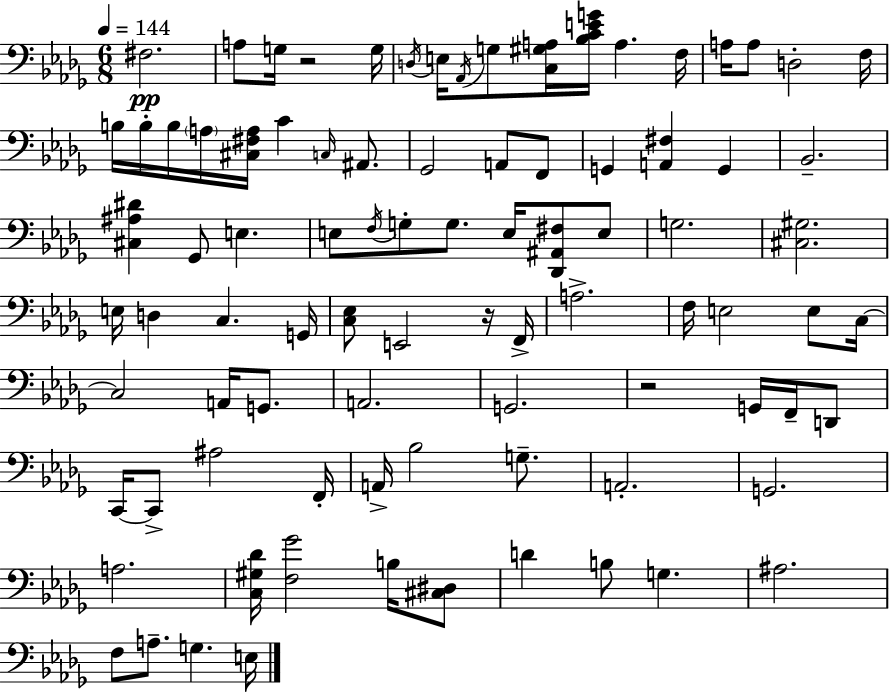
X:1
T:
M:6/8
L:1/8
Q:1/4=144
K:Bbm clef=bass
!pp!^F,6 | =A, =G,/2 z4 =G,/2 | {/=D,/2} =E,/2 {/A,,/2} =G, [C,^G,=A,]/2 [B,C=E=G]/2 =A,3 F,/2 | =A,/2 =A, .=D,4 F,/2 |
=B,/2 .=B,/2 =B,/2 =A,/2 [^C,^F,=A,]/2 =C2 {=C,/2} ^A,,3/2 | G,,4 =A,, F,, | =G,,2 [=A,,^F,]2 =G,,2 | !tenuto!B,,6 |
[^C,^A,^D]2 G,, =E,3 | =E, {/F,/2} .=G, =G,3/2 =E,/2 [D,,^A,,^F,] =E, | =G,6 | [^C,^G,]6 |
=E,/2 =D,2 C,3 =G,,/2 | [C,E,] =E,,4 z/2 !accent!F,,/2 | !accent!=A,6 | F,/2 =E,4 =E, C,/2- |
C,4 =A,,/2 =G,,3/2 | =A,,6 | =G,,6 | z4 =G,,/2 !tenuto!F,,/2 =D,, |
C,,/2- !accent!C,, ^A,4 .F,,/2 | !accent!=A,,/2 B,4 !tenuto!=G,3/2 | .=A,,6 | =G,,6 |
=A,6 | [C,^G,D]/2 [F,_G]4 =B,/2 [^C,^D,] | =D2 =B, =G,3 | ^A,6 |
F, !tenuto!=A,3/2 =G,3 =E,/2 |]